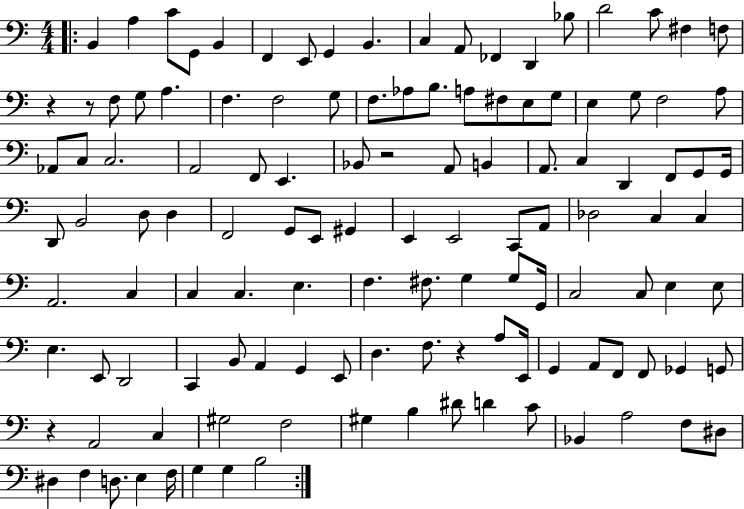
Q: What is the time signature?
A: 4/4